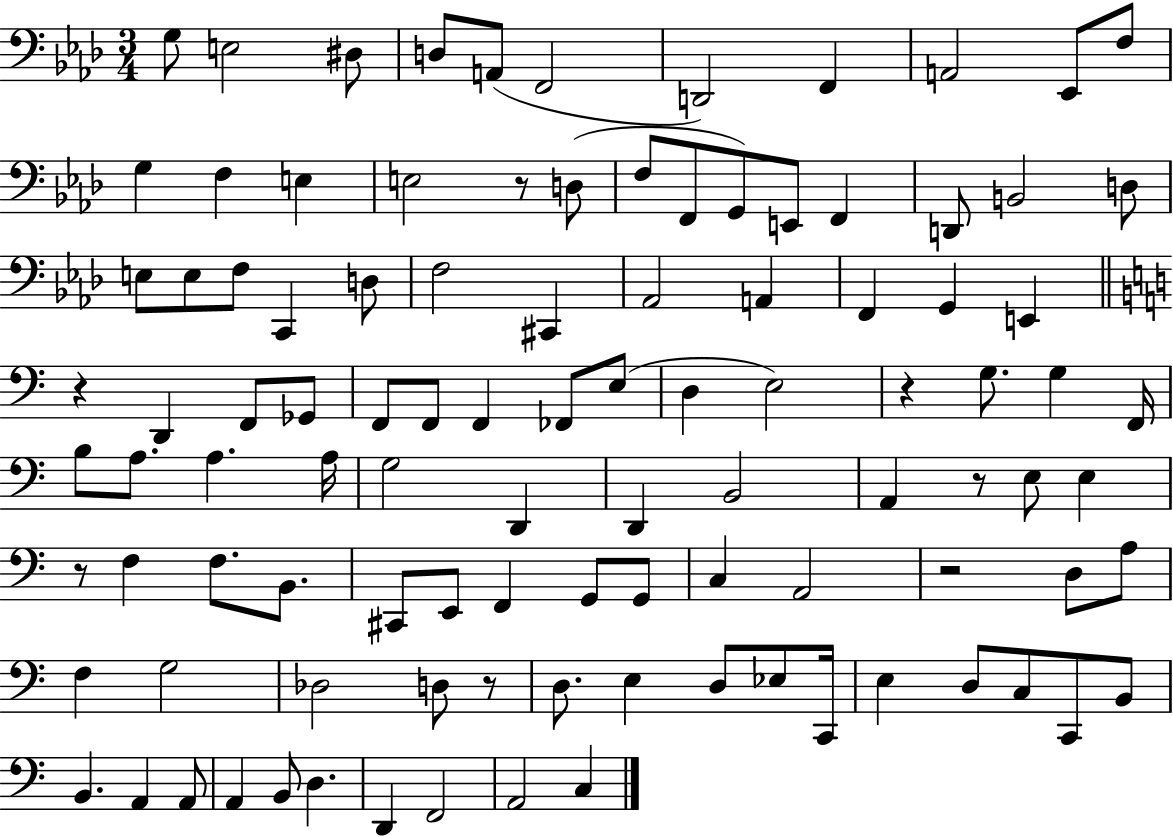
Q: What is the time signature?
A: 3/4